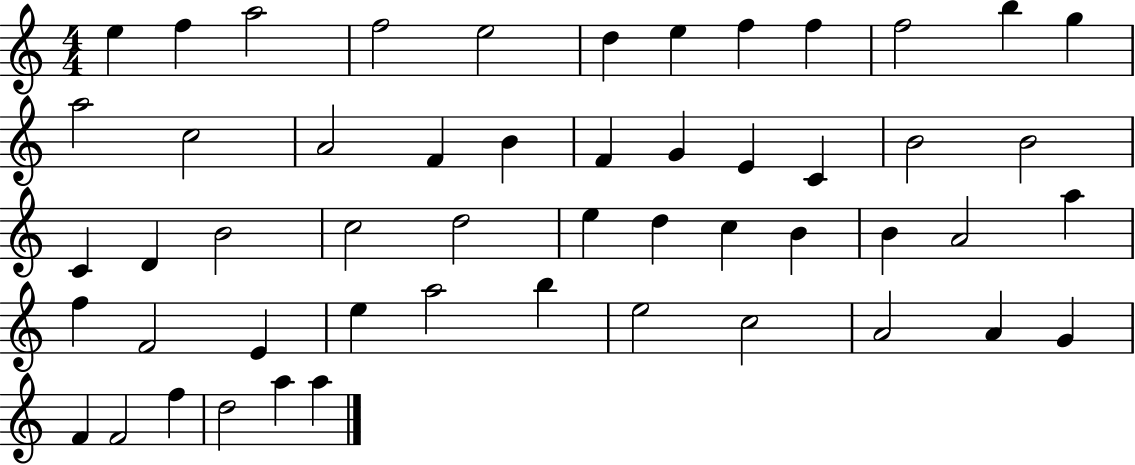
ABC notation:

X:1
T:
M:4/4
L:1/8
K:C
e2 f2 a4 | f4 e4 | d2 e2 f2 f2 | f4 b2 g2 |
a4 c4 | A4 F2 B2 | F2 G2 E2 C2 | B4 B4 |
C2 D2 B4 | c4 d4 | e2 d2 c2 B2 | B2 A4 a2 |
f2 F4 E2 | e2 a4 b2 | e4 c4 | A4 A2 G2 |
F2 F4 f2 | d4 a2 a2 |]